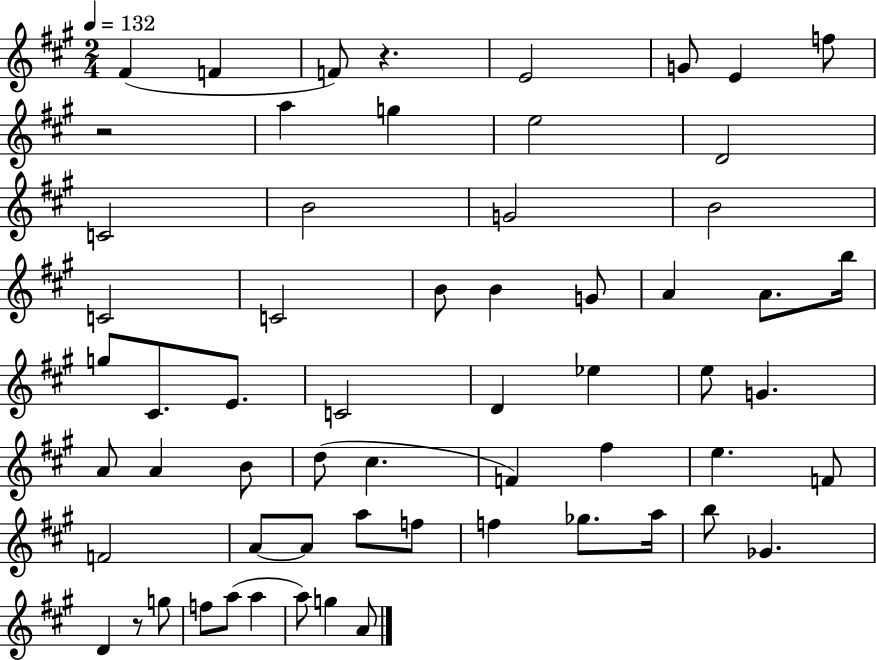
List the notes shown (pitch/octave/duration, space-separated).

F#4/q F4/q F4/e R/q. E4/h G4/e E4/q F5/e R/h A5/q G5/q E5/h D4/h C4/h B4/h G4/h B4/h C4/h C4/h B4/e B4/q G4/e A4/q A4/e. B5/s G5/e C#4/e. E4/e. C4/h D4/q Eb5/q E5/e G4/q. A4/e A4/q B4/e D5/e C#5/q. F4/q F#5/q E5/q. F4/e F4/h A4/e A4/e A5/e F5/e F5/q Gb5/e. A5/s B5/e Gb4/q. D4/q R/e G5/e F5/e A5/e A5/q A5/e G5/q A4/e